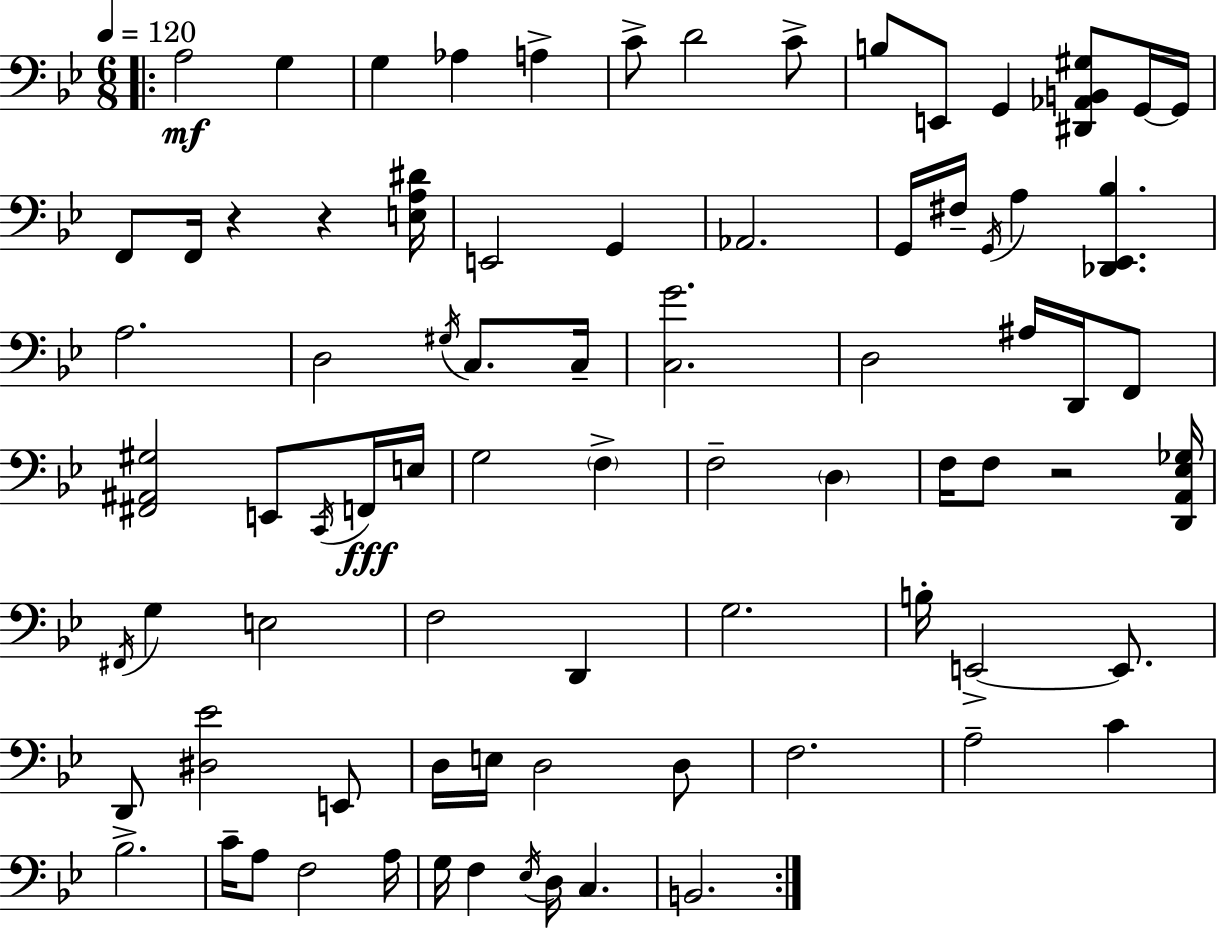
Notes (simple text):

A3/h G3/q G3/q Ab3/q A3/q C4/e D4/h C4/e B3/e E2/e G2/q [D#2,Ab2,B2,G#3]/e G2/s G2/s F2/e F2/s R/q R/q [E3,A3,D#4]/s E2/h G2/q Ab2/h. G2/s F#3/s {G2/s} A3/q [Db2,Eb2,Bb3]/q. A3/h. D3/h {G#3/s} C3/e. C3/s [C3,G4]/h. D3/h A#3/s D2/s F2/e [F#2,A#2,G#3]/h E2/e {C2/s} F2/s E3/s G3/h F3/q F3/h D3/q F3/s F3/e R/h [D2,A2,Eb3,Gb3]/s {F#2/s} G3/q E3/h F3/h D2/q G3/h. B3/s E2/h E2/e. D2/e [D#3,Eb4]/h E2/e D3/s E3/s D3/h D3/e F3/h. A3/h C4/q Bb3/h. C4/s A3/e F3/h A3/s G3/s F3/q {Eb3/s} D3/s C3/q. B2/h.